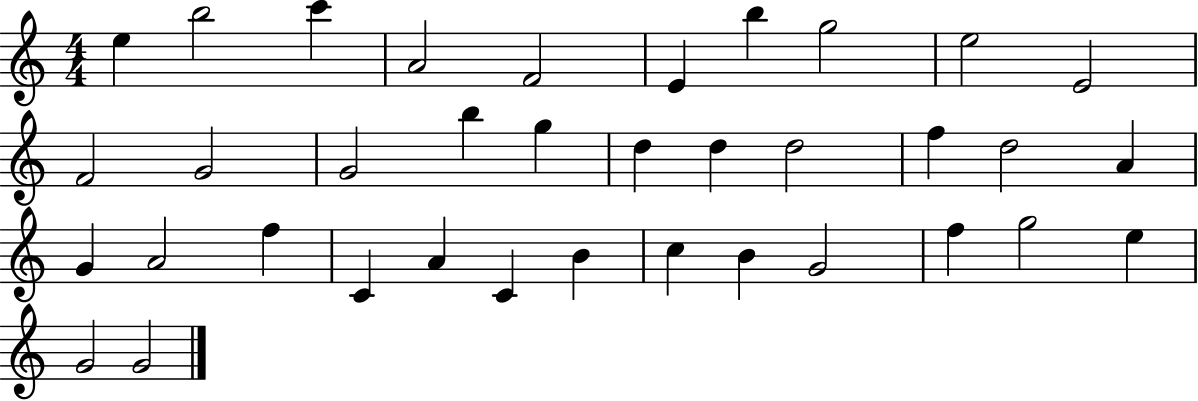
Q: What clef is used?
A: treble